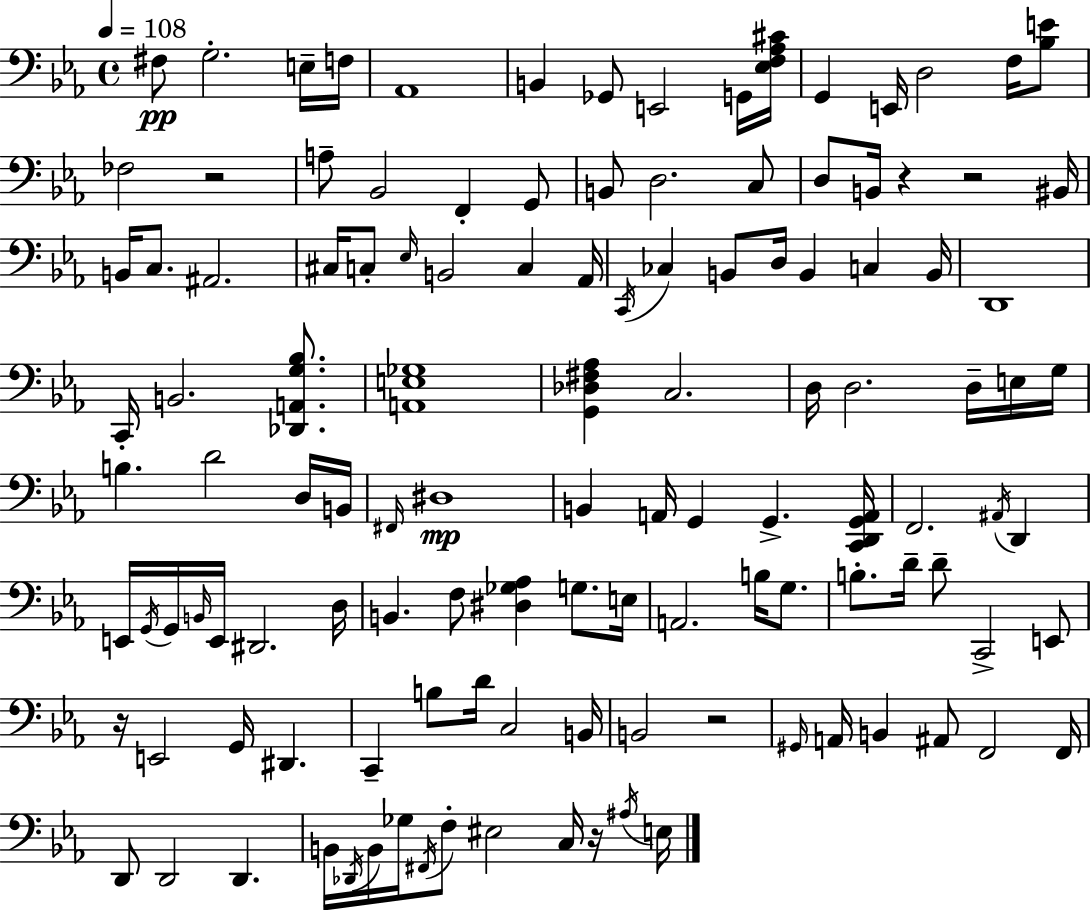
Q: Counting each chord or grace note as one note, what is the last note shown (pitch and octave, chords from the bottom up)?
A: E3